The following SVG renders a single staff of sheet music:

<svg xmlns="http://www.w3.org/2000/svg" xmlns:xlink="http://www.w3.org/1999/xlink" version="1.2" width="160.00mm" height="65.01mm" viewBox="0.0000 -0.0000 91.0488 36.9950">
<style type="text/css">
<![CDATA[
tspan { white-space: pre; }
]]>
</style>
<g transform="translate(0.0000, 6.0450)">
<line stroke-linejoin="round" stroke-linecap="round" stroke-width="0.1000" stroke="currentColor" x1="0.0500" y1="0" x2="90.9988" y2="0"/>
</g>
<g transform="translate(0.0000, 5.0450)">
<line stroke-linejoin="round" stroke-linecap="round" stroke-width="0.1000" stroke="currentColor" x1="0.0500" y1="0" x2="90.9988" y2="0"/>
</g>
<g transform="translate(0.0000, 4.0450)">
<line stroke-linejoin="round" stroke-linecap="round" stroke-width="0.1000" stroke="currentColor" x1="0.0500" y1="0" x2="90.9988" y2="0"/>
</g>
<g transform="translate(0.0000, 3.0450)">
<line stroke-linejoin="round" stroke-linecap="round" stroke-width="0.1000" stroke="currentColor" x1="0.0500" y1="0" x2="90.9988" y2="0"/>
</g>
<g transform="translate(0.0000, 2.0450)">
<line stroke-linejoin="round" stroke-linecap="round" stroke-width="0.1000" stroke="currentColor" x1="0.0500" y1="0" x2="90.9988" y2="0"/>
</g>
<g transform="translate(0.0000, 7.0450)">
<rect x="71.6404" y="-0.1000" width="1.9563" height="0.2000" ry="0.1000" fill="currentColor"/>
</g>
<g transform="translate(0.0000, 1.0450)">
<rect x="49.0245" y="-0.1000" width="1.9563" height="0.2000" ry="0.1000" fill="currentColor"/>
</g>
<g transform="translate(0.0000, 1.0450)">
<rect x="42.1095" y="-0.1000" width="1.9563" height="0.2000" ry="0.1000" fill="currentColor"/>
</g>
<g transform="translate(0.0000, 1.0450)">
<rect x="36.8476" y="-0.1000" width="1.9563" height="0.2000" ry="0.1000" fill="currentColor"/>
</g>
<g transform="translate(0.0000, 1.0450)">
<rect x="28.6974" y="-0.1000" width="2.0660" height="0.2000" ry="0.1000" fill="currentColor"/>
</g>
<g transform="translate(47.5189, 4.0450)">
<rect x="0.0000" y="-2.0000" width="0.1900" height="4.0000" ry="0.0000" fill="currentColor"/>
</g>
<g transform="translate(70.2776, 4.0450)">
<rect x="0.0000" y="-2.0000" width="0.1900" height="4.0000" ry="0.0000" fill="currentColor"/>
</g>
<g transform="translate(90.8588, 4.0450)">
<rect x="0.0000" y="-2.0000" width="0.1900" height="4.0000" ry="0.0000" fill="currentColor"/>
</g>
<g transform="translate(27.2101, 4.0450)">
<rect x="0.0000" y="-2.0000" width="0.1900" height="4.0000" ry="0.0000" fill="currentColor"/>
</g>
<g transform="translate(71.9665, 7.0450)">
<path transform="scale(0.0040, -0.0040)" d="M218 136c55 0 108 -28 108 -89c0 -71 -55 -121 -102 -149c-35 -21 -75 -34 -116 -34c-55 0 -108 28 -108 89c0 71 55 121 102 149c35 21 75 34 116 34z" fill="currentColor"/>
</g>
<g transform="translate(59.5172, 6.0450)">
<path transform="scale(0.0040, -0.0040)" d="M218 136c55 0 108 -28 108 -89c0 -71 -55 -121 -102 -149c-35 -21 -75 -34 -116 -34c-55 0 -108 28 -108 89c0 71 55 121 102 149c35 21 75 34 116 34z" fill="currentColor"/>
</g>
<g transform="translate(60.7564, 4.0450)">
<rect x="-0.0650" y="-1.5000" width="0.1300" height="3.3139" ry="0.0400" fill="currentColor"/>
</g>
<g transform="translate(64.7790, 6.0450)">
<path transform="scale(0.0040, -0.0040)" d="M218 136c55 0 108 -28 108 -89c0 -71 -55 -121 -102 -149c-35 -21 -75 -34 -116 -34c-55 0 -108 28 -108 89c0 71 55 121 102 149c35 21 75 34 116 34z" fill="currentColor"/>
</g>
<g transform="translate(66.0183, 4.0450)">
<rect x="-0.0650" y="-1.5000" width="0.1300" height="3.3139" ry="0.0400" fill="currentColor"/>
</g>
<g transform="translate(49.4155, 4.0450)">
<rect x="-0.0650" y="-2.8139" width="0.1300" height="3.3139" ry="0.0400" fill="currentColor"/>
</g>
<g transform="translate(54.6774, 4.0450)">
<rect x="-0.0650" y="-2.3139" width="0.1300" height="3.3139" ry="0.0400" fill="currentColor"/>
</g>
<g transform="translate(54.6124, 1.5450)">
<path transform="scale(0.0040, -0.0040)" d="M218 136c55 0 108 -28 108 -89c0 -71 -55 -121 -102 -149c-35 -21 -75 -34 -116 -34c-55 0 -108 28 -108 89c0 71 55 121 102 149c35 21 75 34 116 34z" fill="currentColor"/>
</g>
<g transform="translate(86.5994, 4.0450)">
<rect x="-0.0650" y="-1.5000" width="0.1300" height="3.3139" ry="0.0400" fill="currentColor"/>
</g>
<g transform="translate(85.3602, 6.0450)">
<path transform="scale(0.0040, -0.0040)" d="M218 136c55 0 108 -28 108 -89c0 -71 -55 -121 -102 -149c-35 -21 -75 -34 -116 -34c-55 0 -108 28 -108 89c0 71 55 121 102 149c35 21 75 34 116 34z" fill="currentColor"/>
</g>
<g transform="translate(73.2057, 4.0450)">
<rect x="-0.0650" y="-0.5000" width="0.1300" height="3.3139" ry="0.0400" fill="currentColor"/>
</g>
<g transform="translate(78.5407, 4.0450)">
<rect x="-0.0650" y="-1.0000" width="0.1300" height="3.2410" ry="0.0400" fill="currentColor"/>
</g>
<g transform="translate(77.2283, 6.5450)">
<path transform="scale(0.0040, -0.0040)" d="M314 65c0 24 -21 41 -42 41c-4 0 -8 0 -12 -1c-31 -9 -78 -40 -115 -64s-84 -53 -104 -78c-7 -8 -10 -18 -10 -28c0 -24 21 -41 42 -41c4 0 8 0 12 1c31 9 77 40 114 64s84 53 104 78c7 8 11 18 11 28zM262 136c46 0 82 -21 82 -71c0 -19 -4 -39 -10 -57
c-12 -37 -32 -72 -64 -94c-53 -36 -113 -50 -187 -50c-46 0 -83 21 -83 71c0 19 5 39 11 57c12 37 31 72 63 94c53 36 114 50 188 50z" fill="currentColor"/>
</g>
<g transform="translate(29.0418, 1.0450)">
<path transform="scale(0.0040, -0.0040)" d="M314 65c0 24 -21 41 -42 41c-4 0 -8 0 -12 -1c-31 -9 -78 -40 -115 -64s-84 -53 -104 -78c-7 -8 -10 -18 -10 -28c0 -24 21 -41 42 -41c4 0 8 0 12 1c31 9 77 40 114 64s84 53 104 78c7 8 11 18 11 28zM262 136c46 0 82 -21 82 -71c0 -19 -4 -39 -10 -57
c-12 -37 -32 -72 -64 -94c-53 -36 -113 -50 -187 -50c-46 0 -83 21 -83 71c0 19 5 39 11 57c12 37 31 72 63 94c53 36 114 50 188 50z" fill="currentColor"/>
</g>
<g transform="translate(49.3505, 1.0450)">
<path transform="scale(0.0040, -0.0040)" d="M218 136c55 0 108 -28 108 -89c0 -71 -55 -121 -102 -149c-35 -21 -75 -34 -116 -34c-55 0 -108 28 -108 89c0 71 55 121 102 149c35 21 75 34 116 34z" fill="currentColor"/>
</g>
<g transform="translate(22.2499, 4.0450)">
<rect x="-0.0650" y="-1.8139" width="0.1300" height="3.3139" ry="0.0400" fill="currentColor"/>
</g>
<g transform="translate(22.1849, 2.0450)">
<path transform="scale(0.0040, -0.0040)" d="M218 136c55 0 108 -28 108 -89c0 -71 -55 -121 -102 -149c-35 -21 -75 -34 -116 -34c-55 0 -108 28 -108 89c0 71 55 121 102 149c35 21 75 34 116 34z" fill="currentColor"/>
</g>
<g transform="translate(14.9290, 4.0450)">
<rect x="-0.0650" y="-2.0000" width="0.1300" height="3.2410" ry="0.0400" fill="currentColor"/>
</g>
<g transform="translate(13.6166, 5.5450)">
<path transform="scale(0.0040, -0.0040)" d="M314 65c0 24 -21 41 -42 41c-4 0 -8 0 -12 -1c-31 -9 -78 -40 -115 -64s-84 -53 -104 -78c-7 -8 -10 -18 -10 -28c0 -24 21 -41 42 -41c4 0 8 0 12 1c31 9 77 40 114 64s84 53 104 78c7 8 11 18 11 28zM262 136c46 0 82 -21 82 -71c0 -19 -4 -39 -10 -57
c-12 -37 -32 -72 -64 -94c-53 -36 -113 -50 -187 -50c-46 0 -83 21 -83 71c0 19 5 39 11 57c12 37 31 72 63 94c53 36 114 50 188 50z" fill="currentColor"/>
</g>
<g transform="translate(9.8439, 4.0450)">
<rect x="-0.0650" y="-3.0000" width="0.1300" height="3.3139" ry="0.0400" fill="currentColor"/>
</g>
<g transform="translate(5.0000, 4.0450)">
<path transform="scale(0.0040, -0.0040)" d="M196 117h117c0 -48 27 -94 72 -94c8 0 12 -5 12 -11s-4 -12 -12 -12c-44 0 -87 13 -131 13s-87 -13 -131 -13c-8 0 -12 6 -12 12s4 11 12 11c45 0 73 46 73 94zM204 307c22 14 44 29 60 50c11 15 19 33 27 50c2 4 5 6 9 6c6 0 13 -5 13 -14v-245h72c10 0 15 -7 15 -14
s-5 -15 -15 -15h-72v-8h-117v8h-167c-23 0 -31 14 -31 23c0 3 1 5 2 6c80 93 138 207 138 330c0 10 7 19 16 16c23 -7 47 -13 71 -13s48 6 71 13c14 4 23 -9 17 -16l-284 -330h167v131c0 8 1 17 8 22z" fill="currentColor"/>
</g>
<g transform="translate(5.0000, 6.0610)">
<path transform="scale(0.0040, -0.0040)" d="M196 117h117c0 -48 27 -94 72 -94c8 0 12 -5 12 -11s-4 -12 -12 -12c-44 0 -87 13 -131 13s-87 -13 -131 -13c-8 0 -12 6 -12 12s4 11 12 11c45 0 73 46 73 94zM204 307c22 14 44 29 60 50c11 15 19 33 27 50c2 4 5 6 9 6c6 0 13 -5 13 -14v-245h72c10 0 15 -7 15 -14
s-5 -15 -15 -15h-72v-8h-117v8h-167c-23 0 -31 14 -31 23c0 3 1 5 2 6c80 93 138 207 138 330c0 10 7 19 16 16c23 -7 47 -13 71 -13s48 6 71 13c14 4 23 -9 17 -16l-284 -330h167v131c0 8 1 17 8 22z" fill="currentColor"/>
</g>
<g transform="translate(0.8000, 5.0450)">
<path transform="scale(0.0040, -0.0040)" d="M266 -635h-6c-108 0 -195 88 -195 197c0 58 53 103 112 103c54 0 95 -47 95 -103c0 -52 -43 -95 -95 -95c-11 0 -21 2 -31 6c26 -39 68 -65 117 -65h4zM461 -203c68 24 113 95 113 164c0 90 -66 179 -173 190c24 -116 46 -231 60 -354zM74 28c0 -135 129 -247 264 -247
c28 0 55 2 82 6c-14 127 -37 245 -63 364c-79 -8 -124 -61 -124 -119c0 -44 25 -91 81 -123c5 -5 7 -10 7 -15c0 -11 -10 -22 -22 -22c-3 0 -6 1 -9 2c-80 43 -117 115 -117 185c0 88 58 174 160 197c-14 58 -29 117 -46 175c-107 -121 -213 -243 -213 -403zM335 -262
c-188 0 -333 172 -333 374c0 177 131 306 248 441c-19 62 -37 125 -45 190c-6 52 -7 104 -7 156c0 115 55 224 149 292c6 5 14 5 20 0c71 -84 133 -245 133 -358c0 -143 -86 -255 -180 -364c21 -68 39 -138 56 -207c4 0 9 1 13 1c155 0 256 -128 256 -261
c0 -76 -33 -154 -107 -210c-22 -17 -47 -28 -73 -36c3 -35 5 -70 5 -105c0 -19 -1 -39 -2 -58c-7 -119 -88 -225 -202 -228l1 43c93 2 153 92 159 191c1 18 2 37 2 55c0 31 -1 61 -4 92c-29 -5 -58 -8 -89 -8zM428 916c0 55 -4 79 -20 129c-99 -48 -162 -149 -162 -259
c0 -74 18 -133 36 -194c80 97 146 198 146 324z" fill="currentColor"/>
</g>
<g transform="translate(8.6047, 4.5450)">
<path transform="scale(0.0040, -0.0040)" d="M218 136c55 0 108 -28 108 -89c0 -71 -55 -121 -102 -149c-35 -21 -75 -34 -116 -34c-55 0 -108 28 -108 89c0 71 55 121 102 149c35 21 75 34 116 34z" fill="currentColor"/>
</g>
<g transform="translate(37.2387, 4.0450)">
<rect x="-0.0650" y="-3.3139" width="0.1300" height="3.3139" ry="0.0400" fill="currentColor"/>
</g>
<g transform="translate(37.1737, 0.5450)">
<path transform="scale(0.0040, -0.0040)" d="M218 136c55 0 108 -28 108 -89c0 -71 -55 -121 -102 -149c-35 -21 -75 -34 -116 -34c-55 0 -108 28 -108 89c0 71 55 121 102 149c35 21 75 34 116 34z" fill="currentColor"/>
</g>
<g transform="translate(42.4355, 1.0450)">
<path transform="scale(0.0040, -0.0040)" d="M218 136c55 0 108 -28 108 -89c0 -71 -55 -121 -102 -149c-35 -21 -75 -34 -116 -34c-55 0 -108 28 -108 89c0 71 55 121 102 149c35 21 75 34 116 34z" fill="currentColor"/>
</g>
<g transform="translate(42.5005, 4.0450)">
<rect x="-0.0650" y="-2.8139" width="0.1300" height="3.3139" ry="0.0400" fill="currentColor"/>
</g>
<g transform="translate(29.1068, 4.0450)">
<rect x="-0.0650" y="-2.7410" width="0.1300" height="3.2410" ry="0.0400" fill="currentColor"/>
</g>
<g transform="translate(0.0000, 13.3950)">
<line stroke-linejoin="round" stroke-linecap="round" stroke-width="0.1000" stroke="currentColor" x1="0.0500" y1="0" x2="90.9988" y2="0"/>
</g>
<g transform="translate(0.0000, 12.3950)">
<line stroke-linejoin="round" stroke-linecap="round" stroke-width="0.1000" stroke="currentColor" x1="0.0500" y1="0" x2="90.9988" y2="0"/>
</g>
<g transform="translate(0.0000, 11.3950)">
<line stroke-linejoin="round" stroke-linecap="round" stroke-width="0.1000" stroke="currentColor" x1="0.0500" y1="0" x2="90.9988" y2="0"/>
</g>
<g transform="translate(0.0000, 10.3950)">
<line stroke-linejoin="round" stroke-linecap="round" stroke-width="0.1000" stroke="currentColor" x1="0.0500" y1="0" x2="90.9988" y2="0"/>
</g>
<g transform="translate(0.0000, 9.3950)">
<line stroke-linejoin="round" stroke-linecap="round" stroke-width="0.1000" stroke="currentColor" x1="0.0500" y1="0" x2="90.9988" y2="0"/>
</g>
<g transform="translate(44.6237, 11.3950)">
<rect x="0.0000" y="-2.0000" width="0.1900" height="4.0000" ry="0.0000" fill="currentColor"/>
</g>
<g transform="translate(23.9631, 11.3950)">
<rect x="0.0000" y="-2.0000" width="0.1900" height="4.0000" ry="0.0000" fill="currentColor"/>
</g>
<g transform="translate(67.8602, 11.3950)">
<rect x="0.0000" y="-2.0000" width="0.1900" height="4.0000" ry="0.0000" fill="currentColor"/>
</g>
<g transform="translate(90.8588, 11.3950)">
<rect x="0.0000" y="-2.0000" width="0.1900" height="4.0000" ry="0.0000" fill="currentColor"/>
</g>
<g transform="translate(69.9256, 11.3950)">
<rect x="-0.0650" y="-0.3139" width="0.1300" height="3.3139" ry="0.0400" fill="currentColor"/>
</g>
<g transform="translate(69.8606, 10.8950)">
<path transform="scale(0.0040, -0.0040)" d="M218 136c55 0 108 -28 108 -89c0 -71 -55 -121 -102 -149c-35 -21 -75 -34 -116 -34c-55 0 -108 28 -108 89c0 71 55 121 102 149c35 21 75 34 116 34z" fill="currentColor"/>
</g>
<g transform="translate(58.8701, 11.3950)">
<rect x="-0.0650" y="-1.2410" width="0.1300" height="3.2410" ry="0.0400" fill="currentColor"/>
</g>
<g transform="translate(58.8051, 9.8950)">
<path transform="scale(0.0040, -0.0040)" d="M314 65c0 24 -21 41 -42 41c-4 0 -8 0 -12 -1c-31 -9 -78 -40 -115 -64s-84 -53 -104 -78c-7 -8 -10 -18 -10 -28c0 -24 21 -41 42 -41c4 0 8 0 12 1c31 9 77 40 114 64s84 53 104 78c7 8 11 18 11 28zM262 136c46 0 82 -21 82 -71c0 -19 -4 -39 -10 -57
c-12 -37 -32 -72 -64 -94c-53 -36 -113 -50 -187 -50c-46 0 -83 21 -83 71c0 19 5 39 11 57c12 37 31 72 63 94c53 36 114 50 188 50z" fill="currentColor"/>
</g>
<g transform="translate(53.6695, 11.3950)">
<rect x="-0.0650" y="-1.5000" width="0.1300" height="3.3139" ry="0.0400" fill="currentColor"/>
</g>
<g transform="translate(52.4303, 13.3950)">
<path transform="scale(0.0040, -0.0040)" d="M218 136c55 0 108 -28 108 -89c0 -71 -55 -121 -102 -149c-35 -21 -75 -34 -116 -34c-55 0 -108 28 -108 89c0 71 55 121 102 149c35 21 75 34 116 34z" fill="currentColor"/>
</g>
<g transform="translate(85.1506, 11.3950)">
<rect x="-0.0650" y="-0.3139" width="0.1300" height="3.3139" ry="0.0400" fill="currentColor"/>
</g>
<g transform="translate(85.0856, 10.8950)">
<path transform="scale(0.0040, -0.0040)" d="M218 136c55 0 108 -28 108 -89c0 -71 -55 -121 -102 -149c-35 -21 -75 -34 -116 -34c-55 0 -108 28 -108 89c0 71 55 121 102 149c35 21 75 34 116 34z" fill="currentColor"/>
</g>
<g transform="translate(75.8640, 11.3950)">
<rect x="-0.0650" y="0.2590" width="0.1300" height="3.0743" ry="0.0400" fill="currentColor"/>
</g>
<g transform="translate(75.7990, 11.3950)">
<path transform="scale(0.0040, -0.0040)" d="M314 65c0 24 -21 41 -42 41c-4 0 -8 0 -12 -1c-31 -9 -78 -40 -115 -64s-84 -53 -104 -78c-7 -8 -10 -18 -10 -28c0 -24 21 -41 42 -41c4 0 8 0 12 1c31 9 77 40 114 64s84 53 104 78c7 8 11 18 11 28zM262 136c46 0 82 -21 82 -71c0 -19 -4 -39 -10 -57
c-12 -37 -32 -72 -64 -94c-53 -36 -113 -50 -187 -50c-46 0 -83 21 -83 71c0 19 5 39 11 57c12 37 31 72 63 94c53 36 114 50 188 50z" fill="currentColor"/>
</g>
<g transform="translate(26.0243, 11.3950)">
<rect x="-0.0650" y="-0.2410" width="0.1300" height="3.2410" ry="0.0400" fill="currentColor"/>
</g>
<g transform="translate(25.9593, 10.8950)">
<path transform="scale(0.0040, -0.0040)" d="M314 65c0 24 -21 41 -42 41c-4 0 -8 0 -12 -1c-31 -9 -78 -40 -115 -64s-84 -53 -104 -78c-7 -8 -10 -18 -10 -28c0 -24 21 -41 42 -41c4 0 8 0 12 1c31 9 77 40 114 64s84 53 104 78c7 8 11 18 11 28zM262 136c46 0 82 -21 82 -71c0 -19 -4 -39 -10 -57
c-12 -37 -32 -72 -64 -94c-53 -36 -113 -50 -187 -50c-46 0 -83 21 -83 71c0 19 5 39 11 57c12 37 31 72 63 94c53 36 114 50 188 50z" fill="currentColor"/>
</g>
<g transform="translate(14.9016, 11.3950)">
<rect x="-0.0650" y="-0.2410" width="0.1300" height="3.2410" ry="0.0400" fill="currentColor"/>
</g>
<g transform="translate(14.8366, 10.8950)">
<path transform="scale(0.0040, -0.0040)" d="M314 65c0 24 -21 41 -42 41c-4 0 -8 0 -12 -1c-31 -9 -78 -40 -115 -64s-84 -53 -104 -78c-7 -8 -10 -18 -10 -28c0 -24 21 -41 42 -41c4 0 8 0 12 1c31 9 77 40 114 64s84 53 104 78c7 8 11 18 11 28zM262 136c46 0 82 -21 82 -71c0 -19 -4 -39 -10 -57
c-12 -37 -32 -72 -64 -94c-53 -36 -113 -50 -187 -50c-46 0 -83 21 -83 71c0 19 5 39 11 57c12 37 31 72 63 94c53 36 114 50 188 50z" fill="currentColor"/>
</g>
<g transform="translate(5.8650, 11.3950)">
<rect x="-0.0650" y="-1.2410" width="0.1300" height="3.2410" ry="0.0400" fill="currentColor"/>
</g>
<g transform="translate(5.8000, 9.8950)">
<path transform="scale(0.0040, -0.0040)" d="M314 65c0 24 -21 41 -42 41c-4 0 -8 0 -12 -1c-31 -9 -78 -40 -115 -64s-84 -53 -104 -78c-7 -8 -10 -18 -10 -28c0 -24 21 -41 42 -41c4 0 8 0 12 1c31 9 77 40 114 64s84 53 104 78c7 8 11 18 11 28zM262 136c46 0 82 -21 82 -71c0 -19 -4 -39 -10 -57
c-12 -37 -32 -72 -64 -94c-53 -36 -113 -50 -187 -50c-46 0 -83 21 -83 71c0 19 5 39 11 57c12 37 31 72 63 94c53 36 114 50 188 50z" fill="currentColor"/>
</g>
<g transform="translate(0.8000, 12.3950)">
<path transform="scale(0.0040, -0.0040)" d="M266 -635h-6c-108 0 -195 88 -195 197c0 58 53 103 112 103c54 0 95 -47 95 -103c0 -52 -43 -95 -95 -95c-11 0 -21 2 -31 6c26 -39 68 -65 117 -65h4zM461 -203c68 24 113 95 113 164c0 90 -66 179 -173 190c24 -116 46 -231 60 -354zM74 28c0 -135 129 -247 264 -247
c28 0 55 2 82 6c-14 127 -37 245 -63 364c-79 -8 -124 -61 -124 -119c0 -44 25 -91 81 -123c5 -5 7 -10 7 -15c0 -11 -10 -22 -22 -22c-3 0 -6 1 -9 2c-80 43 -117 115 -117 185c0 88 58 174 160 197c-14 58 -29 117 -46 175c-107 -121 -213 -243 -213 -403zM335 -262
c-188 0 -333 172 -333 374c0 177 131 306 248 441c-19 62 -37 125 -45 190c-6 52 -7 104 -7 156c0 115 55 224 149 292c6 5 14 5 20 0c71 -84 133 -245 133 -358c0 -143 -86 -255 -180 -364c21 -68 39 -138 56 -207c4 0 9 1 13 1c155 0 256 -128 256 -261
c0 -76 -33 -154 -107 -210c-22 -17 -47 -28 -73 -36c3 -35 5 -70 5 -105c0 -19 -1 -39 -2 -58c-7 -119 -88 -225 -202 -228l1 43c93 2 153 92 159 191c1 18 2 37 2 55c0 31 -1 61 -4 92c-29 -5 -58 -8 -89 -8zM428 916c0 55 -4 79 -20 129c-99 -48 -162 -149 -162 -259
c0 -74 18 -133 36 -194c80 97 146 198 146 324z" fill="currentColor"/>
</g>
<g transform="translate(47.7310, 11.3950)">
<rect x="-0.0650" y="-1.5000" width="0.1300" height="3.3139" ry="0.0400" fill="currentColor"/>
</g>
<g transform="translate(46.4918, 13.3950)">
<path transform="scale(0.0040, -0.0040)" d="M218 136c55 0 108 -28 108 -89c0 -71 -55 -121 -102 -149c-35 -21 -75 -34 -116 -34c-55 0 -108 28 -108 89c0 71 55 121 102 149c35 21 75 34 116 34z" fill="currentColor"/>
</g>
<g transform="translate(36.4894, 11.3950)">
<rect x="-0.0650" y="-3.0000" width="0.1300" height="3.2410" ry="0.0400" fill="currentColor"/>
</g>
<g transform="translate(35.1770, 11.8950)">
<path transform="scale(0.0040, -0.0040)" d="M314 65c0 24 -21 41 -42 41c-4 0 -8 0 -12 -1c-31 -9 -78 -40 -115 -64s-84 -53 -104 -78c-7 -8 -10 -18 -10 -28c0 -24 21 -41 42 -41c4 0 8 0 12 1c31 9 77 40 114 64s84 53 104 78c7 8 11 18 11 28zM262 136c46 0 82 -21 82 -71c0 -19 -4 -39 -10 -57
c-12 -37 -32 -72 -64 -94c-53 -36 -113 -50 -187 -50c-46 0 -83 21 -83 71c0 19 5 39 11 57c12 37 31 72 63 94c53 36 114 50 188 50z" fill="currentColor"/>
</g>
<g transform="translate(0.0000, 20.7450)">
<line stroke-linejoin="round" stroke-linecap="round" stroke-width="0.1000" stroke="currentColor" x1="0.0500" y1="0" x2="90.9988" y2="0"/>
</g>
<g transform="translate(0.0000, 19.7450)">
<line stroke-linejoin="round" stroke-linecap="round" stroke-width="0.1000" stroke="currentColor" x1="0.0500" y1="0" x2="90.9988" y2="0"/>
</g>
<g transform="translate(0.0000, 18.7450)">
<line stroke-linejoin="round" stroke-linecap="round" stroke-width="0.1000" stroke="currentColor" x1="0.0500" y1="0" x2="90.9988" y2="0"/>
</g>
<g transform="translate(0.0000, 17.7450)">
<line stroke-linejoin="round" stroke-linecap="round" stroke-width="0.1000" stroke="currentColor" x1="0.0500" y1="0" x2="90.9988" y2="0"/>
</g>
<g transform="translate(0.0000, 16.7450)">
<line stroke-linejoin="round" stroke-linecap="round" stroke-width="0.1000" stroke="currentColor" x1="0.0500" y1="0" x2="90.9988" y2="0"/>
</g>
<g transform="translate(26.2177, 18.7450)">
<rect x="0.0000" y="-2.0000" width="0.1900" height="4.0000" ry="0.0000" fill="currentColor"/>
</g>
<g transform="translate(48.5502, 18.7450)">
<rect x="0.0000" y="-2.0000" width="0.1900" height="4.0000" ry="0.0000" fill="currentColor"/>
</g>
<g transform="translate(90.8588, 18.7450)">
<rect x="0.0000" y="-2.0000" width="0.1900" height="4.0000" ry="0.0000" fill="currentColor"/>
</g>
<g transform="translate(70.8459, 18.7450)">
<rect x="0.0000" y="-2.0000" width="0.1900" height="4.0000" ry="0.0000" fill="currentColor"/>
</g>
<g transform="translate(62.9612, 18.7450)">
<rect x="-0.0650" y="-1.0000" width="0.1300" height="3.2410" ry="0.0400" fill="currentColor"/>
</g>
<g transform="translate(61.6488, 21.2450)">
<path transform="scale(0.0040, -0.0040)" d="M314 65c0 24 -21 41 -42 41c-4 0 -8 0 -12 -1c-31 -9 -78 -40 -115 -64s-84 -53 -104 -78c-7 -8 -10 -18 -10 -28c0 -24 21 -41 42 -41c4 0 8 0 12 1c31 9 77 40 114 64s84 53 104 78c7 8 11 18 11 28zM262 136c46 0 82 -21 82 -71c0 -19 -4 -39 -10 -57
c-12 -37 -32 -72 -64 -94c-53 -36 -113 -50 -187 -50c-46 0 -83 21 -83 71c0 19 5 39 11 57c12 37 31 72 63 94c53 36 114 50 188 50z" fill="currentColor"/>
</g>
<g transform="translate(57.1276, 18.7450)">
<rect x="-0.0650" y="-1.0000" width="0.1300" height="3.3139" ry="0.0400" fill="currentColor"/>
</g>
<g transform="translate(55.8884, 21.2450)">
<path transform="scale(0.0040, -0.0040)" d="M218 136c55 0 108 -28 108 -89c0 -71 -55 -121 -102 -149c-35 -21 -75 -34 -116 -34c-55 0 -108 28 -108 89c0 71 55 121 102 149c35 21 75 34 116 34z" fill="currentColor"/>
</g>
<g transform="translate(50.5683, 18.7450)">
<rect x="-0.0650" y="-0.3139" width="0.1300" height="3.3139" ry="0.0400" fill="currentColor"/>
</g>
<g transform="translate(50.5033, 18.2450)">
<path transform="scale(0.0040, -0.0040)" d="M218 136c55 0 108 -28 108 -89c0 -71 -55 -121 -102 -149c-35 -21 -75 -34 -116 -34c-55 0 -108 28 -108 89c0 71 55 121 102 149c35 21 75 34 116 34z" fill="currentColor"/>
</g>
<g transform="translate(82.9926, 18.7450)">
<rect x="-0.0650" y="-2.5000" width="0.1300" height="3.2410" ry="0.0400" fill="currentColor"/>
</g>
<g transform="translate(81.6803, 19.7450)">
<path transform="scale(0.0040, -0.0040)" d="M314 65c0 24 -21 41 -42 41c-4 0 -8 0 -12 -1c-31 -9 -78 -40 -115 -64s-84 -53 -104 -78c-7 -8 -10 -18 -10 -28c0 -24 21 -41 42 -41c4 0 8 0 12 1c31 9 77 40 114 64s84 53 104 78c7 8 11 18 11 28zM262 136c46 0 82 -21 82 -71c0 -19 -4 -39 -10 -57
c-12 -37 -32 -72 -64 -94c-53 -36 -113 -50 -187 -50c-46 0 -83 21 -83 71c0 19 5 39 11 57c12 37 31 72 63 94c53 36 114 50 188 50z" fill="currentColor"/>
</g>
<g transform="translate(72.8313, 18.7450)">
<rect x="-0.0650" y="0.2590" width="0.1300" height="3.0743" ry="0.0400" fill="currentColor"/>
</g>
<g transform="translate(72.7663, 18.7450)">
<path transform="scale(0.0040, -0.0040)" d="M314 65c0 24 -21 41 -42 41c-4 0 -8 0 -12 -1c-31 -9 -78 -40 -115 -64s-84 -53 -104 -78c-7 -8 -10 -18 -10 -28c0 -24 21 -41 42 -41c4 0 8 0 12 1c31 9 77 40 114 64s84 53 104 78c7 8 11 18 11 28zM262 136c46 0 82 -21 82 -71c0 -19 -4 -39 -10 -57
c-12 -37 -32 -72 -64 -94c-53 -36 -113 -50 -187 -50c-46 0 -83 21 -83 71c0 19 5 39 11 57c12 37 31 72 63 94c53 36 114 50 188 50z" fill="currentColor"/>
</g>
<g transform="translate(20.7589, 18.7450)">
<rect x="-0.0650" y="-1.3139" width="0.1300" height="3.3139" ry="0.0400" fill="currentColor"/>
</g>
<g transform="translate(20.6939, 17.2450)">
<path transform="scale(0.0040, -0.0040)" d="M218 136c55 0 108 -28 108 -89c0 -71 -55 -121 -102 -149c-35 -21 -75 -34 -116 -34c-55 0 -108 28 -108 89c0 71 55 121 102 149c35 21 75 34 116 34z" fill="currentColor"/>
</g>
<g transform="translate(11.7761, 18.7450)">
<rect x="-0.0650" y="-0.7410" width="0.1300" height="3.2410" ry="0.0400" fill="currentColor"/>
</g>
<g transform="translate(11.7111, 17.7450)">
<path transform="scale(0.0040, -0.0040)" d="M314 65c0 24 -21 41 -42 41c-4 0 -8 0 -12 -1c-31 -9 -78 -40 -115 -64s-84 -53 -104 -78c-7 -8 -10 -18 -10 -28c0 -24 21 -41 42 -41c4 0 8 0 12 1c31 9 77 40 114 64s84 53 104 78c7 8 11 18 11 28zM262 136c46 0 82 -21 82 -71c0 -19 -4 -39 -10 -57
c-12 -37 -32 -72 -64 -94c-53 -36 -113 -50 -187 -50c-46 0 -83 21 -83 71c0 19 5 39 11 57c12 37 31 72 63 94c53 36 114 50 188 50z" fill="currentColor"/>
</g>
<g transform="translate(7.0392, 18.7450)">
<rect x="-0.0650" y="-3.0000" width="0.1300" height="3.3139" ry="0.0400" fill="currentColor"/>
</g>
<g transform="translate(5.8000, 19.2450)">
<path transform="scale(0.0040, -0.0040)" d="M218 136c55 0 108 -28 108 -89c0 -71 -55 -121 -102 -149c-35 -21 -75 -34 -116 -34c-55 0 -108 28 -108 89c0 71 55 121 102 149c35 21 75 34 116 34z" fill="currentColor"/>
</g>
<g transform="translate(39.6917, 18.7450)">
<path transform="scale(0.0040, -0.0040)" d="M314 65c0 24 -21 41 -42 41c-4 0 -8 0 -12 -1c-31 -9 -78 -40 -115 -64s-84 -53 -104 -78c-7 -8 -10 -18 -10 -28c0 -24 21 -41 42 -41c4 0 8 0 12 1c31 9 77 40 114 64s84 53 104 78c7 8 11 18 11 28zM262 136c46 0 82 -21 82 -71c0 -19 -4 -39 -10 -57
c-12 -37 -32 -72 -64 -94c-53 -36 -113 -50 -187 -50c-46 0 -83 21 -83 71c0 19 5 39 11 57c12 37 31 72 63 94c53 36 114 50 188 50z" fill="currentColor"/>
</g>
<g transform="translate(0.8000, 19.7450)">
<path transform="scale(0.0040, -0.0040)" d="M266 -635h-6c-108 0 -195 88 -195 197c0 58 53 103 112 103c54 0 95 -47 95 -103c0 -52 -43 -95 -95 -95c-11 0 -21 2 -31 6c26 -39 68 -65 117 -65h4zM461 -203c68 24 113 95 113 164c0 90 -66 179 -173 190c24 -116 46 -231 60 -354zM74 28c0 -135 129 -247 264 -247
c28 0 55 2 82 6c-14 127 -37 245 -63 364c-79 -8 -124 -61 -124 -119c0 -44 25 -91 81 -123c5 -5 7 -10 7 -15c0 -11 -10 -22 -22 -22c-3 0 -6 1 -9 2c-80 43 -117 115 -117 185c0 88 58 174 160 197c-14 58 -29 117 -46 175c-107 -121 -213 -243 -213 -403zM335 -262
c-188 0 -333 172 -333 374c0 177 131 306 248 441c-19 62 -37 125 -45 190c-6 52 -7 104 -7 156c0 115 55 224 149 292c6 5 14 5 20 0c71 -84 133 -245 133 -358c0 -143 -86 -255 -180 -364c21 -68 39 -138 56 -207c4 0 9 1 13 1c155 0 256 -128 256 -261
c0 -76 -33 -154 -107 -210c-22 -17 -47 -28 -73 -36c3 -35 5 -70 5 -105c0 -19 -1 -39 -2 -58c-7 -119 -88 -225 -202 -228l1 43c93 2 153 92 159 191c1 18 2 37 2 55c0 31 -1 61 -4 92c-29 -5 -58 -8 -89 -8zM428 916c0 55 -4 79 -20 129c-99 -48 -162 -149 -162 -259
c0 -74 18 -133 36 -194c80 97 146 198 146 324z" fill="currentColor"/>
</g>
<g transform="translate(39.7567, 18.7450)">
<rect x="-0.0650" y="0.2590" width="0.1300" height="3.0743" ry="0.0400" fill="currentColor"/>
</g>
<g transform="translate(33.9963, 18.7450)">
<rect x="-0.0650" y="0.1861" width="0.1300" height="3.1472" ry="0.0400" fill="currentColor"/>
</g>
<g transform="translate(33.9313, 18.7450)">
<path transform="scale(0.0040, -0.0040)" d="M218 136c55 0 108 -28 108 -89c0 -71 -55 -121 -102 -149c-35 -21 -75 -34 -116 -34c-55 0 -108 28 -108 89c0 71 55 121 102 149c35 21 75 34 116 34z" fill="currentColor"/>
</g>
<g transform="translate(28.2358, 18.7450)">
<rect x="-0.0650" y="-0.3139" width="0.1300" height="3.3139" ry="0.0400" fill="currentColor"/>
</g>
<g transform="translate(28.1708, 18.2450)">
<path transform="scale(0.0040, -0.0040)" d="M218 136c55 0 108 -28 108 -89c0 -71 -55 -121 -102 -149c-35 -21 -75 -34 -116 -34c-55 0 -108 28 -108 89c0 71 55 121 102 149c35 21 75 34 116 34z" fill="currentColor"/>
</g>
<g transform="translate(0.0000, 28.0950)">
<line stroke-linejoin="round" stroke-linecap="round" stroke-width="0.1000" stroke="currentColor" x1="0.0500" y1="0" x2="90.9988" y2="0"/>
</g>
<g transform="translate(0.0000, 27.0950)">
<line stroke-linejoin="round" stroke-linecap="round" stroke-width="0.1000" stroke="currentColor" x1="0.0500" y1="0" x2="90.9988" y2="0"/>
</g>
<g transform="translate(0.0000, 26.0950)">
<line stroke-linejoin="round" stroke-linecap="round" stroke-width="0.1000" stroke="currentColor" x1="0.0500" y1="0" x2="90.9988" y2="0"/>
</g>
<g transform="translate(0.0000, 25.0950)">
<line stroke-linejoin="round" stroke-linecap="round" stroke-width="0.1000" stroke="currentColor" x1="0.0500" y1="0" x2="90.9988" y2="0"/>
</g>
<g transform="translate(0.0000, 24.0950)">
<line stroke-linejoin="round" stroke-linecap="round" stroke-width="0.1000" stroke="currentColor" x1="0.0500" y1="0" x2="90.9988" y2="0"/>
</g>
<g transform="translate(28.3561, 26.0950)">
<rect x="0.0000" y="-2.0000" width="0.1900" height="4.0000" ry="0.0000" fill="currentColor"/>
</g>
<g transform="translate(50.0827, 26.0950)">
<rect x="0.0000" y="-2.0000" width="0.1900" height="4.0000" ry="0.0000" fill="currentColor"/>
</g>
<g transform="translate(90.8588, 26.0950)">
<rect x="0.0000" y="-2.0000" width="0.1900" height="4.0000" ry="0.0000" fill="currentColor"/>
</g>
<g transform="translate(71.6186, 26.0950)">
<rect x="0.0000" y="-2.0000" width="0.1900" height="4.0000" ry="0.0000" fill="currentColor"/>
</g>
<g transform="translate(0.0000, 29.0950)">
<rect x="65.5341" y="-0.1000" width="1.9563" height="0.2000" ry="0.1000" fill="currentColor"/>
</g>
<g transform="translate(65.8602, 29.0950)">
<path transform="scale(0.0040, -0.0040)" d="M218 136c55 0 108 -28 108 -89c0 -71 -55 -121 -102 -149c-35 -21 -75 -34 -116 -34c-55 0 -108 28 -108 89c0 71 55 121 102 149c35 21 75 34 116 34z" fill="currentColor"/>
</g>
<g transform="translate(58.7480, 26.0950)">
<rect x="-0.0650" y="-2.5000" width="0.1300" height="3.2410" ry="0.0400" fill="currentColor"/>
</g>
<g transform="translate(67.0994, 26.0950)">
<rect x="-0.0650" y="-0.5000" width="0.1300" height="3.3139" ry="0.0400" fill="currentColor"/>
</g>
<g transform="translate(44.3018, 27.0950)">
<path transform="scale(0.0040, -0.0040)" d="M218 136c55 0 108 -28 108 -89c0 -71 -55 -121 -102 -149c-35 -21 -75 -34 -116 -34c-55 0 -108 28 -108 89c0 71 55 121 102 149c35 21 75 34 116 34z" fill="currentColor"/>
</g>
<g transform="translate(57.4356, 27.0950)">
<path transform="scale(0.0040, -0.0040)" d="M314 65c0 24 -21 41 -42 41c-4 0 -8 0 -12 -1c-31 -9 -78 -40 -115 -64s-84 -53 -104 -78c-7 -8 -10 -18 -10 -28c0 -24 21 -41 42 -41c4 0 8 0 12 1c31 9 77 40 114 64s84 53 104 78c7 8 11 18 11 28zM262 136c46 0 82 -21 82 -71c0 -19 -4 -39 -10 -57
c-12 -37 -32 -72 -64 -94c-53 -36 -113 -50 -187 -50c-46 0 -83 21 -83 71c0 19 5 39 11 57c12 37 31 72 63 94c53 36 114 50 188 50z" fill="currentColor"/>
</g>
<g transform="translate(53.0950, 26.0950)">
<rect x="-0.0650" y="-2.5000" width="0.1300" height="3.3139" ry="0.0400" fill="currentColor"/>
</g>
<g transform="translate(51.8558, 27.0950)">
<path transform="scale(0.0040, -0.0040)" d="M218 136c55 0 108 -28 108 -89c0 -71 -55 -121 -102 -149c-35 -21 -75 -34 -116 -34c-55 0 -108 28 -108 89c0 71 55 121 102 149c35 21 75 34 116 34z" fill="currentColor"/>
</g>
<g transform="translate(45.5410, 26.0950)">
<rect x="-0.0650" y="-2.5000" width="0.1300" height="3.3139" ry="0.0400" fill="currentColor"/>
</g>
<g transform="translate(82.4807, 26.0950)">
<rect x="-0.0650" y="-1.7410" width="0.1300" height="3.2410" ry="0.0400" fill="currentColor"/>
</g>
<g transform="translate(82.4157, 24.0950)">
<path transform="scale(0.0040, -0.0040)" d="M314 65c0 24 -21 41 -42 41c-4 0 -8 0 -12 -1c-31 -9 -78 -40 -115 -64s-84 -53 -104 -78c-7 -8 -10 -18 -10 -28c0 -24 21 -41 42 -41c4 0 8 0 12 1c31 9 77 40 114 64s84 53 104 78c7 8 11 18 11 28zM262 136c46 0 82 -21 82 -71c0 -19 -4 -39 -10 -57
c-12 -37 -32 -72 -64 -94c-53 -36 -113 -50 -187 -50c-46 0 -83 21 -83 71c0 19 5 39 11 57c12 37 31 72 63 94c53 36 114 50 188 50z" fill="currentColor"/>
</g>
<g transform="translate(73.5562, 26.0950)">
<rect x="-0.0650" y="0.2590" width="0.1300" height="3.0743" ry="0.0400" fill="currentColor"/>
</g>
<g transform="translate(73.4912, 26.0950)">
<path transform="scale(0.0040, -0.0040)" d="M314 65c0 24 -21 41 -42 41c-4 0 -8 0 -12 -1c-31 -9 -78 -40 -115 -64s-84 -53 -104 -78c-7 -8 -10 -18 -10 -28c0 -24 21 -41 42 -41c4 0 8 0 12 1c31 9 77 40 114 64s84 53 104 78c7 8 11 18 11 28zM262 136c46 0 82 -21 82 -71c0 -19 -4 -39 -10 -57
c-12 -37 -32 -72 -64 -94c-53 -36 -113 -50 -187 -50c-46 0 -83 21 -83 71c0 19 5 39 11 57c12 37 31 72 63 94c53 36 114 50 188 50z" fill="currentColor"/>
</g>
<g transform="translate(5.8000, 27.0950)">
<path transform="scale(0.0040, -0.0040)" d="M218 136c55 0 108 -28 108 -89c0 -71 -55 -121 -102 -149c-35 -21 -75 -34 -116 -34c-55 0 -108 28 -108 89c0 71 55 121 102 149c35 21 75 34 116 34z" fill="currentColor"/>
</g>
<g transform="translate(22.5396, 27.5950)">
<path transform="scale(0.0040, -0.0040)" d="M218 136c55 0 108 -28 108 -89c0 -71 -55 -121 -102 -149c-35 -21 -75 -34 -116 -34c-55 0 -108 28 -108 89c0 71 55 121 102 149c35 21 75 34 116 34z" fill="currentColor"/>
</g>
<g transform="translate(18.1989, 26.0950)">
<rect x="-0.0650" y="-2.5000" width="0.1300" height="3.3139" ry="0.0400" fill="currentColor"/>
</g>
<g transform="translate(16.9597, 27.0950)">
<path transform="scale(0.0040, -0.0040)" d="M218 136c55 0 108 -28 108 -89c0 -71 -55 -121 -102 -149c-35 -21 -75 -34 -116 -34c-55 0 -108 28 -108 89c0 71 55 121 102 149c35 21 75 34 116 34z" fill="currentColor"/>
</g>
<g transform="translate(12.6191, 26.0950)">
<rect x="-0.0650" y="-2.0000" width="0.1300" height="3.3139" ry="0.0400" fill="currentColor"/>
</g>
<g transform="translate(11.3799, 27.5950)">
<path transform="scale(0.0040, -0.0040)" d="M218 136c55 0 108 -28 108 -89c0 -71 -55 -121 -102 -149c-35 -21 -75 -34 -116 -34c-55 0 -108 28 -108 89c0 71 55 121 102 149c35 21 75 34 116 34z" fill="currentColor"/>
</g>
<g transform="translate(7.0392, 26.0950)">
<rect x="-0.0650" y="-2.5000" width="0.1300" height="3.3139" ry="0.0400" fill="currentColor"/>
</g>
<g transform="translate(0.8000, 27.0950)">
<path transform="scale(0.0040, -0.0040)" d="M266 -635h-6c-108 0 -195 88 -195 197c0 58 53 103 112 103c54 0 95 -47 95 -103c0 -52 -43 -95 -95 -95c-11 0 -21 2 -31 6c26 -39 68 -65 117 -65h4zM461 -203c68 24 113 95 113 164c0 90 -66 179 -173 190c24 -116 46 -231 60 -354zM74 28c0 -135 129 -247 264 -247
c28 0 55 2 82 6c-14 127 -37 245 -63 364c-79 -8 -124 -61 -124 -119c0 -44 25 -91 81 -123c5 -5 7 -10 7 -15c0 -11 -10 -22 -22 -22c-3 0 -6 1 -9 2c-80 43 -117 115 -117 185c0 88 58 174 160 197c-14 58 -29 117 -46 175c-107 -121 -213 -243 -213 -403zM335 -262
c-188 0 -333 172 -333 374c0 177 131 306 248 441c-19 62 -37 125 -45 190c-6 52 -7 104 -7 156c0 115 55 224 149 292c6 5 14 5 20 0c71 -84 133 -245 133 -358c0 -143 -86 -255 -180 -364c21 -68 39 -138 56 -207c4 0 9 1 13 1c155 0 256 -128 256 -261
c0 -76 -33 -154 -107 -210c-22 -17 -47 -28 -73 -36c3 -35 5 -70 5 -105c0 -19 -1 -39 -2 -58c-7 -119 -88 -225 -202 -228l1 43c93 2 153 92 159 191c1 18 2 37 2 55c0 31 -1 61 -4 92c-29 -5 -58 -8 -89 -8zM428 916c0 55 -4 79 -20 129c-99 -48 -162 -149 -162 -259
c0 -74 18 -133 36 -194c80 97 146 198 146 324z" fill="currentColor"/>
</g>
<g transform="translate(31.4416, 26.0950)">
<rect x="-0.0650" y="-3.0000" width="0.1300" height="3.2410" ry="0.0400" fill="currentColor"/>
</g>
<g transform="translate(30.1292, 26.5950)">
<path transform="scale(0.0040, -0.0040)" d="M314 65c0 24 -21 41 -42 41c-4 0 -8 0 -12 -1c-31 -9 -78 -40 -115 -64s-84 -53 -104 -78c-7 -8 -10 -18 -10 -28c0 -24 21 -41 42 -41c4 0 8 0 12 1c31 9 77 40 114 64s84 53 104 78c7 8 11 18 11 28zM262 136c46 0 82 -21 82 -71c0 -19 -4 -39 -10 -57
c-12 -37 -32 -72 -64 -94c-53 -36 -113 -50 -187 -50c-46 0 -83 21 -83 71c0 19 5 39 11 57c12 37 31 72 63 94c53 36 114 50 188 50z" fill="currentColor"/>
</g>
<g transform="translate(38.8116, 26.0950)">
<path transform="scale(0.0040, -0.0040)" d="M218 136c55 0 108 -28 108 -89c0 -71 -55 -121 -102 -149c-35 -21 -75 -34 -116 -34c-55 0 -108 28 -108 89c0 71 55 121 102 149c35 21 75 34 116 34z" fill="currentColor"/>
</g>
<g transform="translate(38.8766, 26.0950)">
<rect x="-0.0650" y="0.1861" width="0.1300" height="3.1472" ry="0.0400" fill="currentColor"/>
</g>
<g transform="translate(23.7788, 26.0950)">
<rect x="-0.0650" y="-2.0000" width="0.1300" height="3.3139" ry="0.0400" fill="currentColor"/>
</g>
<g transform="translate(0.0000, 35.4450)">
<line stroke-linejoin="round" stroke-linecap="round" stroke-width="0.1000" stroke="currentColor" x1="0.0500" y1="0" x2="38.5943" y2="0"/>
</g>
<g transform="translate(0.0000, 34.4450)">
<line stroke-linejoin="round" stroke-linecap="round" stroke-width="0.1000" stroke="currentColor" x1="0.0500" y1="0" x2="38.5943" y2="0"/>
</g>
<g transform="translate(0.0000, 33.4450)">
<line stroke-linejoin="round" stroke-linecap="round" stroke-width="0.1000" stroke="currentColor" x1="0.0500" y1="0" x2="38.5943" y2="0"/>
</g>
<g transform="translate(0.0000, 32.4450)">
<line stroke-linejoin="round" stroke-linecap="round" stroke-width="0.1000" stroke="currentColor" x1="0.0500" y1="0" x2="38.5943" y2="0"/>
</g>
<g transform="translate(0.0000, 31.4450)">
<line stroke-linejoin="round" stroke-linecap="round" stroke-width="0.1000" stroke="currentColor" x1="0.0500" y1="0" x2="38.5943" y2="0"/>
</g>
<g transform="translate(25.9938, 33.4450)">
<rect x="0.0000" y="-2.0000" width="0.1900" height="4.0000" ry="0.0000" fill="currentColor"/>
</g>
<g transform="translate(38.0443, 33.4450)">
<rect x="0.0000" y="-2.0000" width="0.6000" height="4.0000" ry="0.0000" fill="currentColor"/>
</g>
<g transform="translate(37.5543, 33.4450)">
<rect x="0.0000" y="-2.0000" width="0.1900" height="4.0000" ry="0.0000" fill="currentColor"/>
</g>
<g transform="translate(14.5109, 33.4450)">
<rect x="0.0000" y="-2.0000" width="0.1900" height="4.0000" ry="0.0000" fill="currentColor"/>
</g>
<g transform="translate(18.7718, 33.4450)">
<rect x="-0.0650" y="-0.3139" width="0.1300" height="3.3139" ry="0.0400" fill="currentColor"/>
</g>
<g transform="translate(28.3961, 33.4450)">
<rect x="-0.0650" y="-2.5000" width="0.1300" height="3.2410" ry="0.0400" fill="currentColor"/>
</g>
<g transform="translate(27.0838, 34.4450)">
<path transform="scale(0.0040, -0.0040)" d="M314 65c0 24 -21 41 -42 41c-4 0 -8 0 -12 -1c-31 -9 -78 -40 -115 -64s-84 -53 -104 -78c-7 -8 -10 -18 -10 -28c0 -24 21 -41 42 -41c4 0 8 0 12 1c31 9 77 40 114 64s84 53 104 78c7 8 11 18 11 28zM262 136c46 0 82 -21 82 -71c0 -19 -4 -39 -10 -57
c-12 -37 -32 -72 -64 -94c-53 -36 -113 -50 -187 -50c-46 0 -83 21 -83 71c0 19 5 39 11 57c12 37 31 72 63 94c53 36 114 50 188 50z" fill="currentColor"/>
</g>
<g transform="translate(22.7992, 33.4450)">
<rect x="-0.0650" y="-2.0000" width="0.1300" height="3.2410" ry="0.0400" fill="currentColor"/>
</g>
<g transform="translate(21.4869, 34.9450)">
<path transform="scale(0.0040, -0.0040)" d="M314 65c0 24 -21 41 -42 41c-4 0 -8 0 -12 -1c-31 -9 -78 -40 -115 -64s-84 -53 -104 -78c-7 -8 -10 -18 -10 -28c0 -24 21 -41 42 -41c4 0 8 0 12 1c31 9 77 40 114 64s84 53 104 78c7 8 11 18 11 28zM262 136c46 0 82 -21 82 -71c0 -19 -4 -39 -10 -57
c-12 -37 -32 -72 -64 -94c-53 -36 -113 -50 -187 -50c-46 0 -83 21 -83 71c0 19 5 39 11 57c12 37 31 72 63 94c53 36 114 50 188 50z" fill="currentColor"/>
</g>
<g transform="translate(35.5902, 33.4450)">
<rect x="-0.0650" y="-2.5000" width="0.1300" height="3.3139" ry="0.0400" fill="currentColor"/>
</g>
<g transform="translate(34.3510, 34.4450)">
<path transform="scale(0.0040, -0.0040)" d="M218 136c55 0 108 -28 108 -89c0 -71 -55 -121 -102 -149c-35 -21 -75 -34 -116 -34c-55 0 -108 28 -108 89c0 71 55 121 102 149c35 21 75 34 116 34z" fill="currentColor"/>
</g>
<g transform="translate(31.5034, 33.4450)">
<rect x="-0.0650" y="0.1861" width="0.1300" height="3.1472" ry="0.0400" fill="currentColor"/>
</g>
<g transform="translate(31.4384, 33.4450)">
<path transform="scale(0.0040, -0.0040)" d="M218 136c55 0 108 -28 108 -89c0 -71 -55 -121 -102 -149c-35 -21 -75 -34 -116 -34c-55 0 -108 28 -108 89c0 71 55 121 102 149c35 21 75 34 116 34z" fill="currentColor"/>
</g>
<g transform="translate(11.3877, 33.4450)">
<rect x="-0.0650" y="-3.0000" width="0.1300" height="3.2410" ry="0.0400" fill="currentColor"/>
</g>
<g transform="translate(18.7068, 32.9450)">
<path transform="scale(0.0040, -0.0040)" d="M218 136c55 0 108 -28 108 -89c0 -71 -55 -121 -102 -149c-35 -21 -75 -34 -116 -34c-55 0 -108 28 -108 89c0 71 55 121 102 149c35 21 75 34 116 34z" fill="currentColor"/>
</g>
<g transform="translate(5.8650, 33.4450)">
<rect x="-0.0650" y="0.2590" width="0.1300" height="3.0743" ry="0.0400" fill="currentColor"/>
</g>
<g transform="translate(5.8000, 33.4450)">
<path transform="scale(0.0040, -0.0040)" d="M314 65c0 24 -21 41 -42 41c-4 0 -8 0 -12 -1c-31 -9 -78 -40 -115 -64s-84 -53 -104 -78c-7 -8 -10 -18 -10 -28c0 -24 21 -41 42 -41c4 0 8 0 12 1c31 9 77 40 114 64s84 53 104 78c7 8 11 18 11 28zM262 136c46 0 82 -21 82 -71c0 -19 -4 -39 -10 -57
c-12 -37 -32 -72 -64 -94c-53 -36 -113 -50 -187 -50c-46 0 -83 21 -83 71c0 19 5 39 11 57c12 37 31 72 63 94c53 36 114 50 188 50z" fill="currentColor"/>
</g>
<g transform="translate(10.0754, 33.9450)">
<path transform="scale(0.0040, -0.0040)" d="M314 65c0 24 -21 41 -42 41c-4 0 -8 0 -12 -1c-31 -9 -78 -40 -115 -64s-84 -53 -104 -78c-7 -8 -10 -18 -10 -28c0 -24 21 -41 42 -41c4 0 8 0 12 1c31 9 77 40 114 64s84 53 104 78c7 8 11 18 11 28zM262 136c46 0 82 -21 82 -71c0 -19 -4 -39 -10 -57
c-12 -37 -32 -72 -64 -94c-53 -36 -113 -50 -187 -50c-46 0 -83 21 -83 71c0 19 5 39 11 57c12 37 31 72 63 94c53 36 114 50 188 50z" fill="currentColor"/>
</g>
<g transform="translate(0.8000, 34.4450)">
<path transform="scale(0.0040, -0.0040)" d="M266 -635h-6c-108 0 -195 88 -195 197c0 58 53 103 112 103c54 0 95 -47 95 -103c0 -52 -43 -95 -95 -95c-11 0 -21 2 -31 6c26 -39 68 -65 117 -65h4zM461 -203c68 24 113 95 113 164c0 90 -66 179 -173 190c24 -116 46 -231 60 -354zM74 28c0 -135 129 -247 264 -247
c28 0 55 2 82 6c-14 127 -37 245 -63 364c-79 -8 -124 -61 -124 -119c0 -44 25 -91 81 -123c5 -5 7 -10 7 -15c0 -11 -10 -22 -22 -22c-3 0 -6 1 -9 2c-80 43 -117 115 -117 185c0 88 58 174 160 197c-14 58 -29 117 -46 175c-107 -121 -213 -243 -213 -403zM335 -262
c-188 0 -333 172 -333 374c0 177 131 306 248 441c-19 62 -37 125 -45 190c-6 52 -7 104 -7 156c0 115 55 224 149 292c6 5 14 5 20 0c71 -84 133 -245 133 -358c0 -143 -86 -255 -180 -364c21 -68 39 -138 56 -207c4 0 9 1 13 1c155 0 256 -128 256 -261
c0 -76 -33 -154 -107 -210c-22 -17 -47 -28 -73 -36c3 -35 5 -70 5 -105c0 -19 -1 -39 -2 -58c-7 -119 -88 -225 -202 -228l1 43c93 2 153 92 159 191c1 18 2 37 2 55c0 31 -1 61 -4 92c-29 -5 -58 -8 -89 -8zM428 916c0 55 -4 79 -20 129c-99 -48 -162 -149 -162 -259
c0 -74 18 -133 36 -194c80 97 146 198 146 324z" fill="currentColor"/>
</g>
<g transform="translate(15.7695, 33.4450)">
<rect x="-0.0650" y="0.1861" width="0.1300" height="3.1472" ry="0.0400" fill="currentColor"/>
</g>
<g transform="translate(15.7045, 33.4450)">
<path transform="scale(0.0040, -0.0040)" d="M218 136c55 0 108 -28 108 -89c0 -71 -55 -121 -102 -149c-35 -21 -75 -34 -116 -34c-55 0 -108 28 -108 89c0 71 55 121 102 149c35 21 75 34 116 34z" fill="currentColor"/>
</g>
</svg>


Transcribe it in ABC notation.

X:1
T:
M:4/4
L:1/8
K:C
A2 F4 f2 | a4 b2 a2 | a2 g2 E2 E2 | C2 D4 E2 |
e4 c4 | c4 A4 | E2 E2 e4 | c2 B4 c2 |
A2 d4 e2 | c2 B2 B4 | c2 D2 D4 | B4 G4 |
G2 F2 G2 F2 | A4 B2 G2 | G2 G4 C2 | B4 f4 |
B4 A4 | B2 c2 F4 | G4 B2 G2 |]